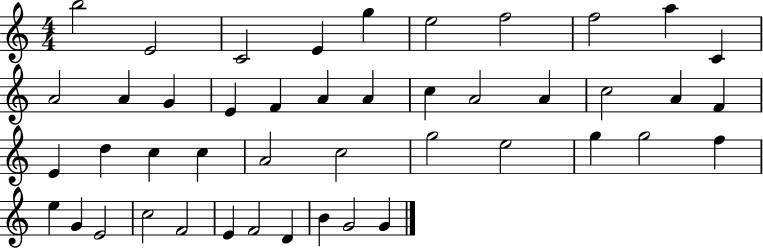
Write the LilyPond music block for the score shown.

{
  \clef treble
  \numericTimeSignature
  \time 4/4
  \key c \major
  b''2 e'2 | c'2 e'4 g''4 | e''2 f''2 | f''2 a''4 c'4 | \break a'2 a'4 g'4 | e'4 f'4 a'4 a'4 | c''4 a'2 a'4 | c''2 a'4 f'4 | \break e'4 d''4 c''4 c''4 | a'2 c''2 | g''2 e''2 | g''4 g''2 f''4 | \break e''4 g'4 e'2 | c''2 f'2 | e'4 f'2 d'4 | b'4 g'2 g'4 | \break \bar "|."
}